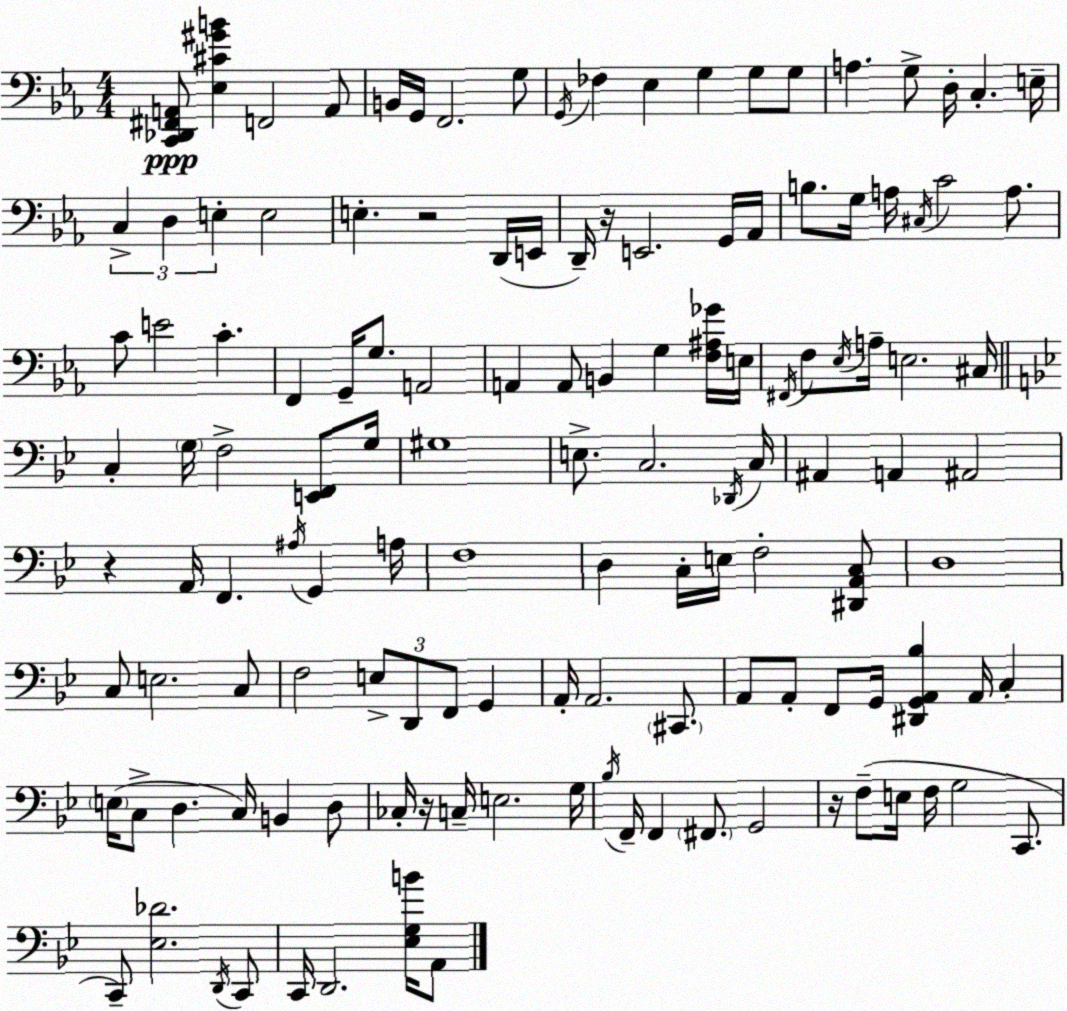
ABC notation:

X:1
T:
M:4/4
L:1/8
K:Cm clef=bass
!ppp![C,,_D,,^F,,=A,,] [E,^C^G=B]2 =F,,4 =A,, | =B,,/2 G,,/2 F,,6 G, | {/G,,/2} _F,2 E,2 G,2 G, G, | =A,3 !accent!G, .D,/2 .C,3 !tenuto!=E,/2 |
(3!accent!C,2 D,2 .=E,2 =E,4 | .=E,3 z4 (D,,/2 =E,,/2 | !tenuto!D,,/2) z/2 =E,,6 G,,/2 A,,/2 | =B,3/2 G,/2 =A,/2 {/^C,/2} =C4 =A,3/2 |
C =E4 .C3 | F,,2 !tenuto!G,,/2 G,3/2 =A,,4 | =A,,2 =A,, =B,,2 G,2 [F,^A,_G]/2 =E,/2 | {/^F,,/2} =F, {/E,/2} !tenuto!=A,/2 =E,6 ^C,/2 ||
K:Gm clef=bass
.C,2 G,/2 !accent!F,4 [=E,,F,,] G,/2 | ^G,8 | !accent!=E,3/2 C,6 {/_D,,/2} C,/2 | ^A,,2 =A,,2 ^A,,4 |
z2 A,,/2 F,,3 {/^A,/2} G,,2 =A,/2 | F,8 | D,2 .C,/2 =E,/2 .F,4 [^D,,A,,C,] | D,8 |
C, =E,6 C, | F,4 (3!accent!=E, D,, F,, G,,2 | .A,,/2 A,,6 ^C,,3/2 | A,, .A,, F,, G,,/2 [^D,,G,,A,,B,]2 A,,/2 .C,2 |
(=E,/2 !accent!C, D,3 C,/2) =B,,2 D, | ._C,/2 z/2 !tenuto!=C,/2 =E,6 G,/2 | {/B,/2} !tenuto!F,,/2 F,,2 ^F,,3/2 G,,4 | z/2 (!tenuto!F, =E,/2 F,/2 G,4 C,,3/2 |
!tenuto!C,,) [E,_D]6 {/=D,,/2} C,, | C,,/2 D,,6 [E,G,=B]/2 A,, |]